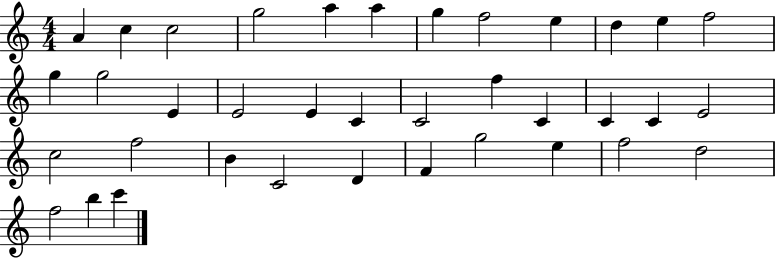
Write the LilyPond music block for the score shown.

{
  \clef treble
  \numericTimeSignature
  \time 4/4
  \key c \major
  a'4 c''4 c''2 | g''2 a''4 a''4 | g''4 f''2 e''4 | d''4 e''4 f''2 | \break g''4 g''2 e'4 | e'2 e'4 c'4 | c'2 f''4 c'4 | c'4 c'4 e'2 | \break c''2 f''2 | b'4 c'2 d'4 | f'4 g''2 e''4 | f''2 d''2 | \break f''2 b''4 c'''4 | \bar "|."
}